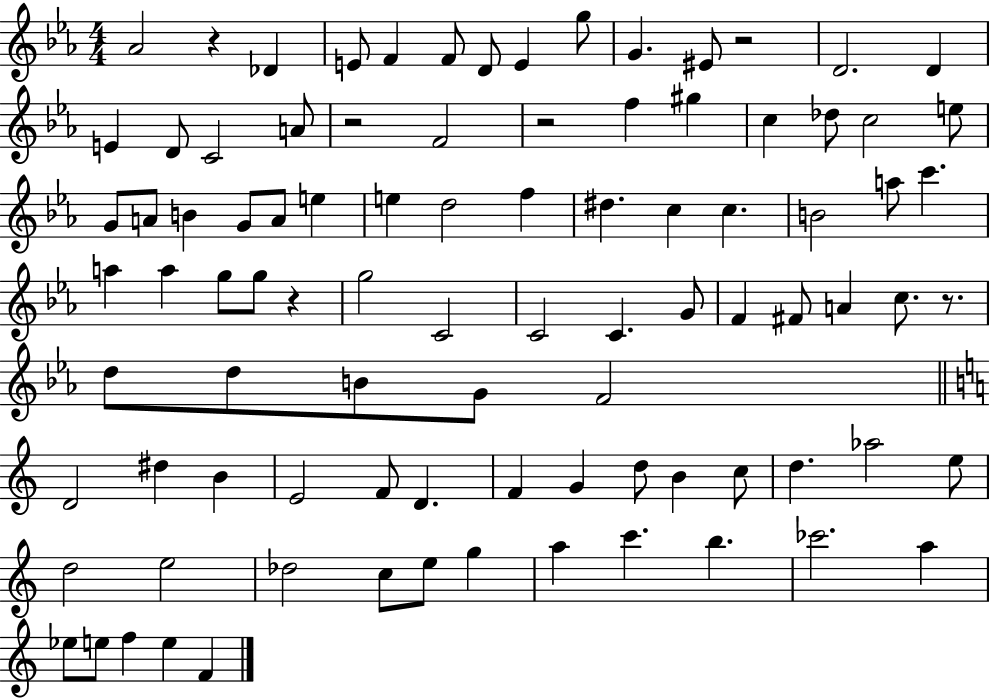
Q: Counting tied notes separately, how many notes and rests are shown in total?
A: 92